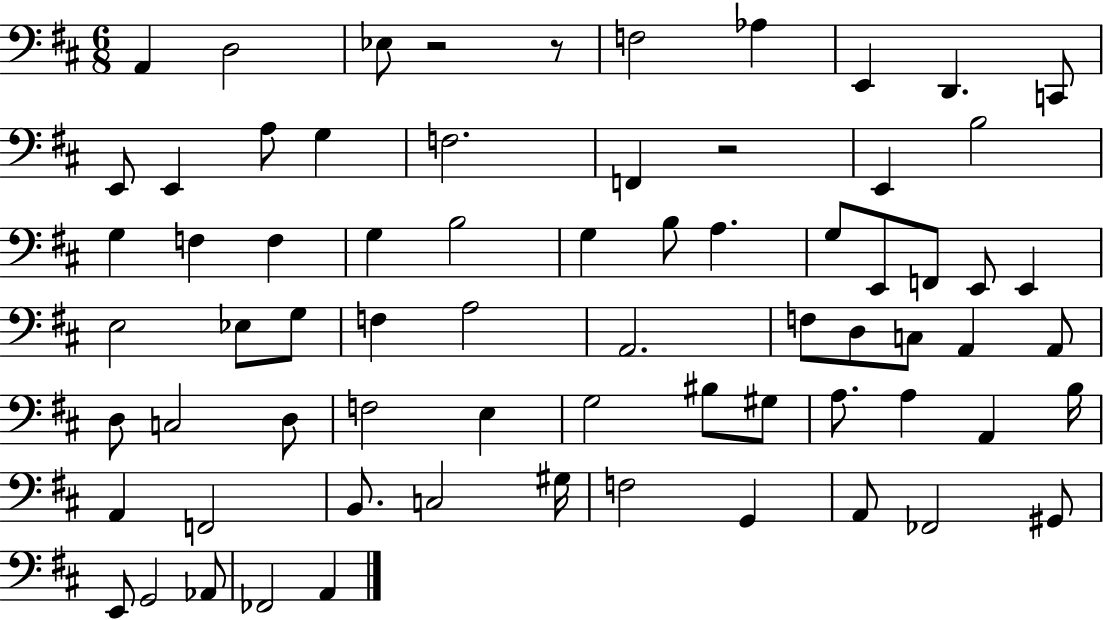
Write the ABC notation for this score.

X:1
T:
M:6/8
L:1/8
K:D clef=bass
A,,2 D,4 | _E, z4 z | =F,4 _A,2 | E,,2 D,,3 =C,, |
E,, E,,2 A, G,2 | =F,6 | =F,,2 z4 | E,,2 B,4 |
G,2 =F,2 =F,2 | G,2 B,4 | G,2 B, A,3 | G, E,, =F,, E,, E,,2 |
E,4 _E, G, | =F,2 A,4 | A,,6 | =F, D, =C, A,,2 A,, |
D, =C,4 D, | =F,4 E,2 | G,4 ^B, ^G, | A,3/2 A,2 A,,2 B,/2 |
A,,2 =F,,4 | B,,3/2 =C,4 ^G,/2 | =F,4 G,,2 | A,, _F,,4 ^G,, |
E,, G,,4 _A,, | _F,,4 A,,2 |]